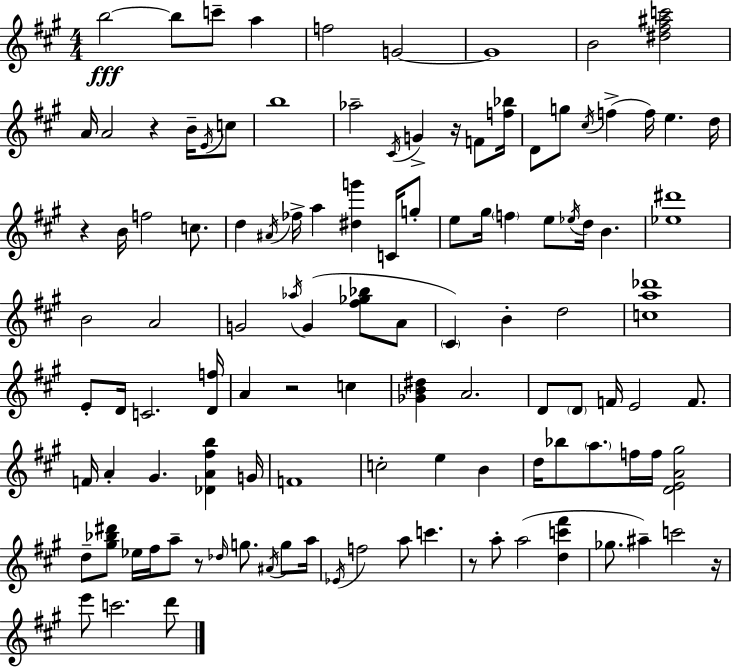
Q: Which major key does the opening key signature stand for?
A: A major